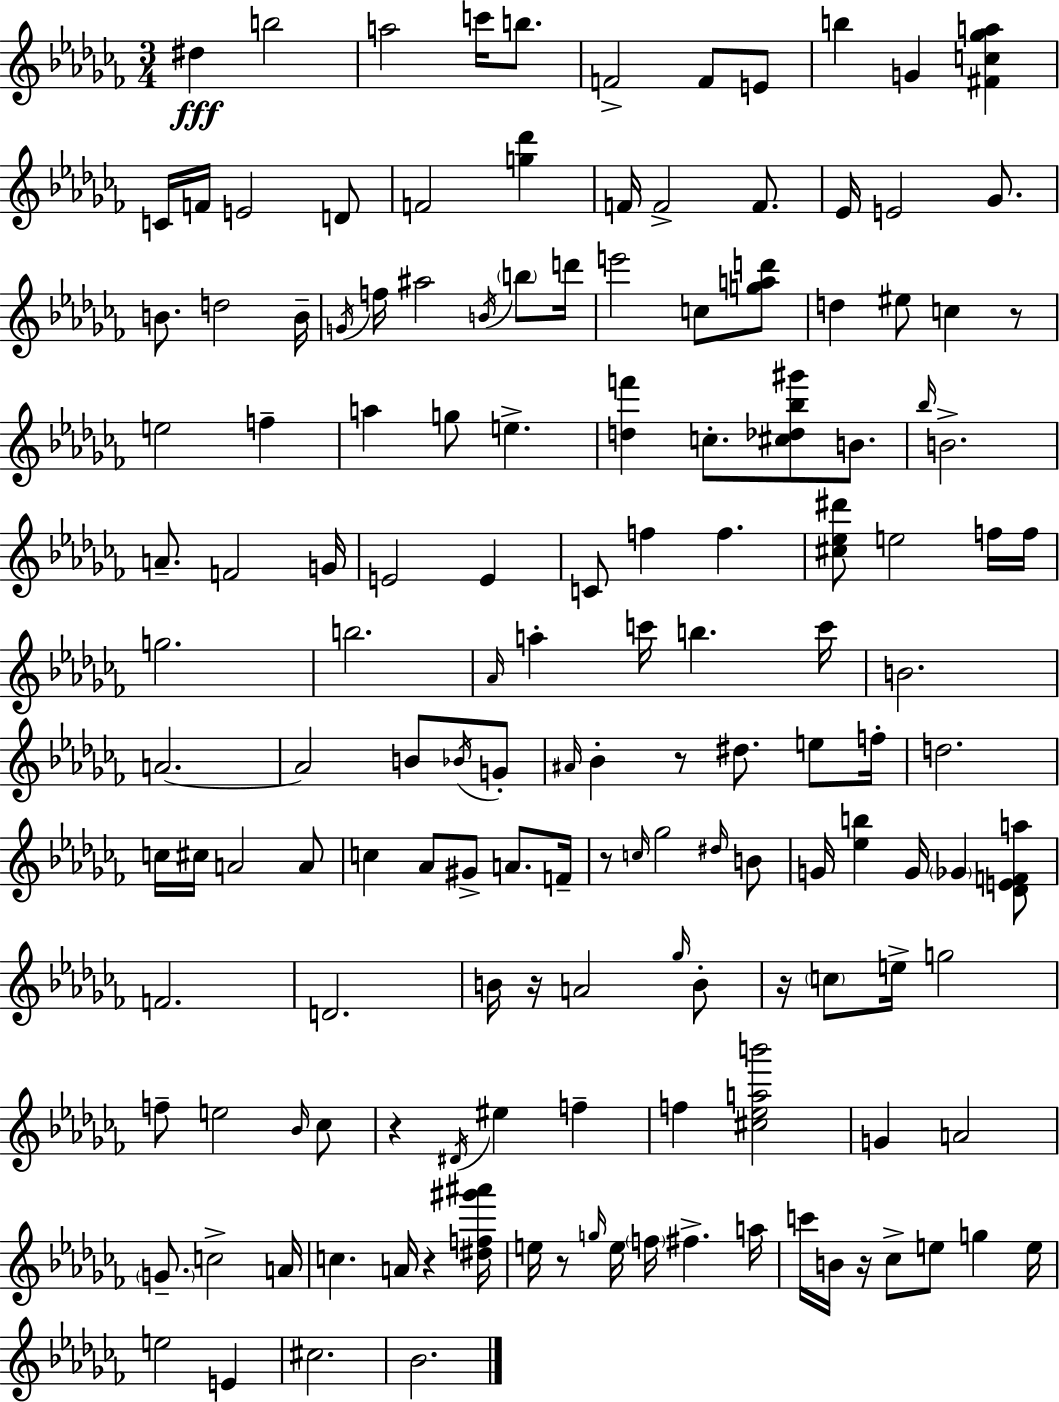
X:1
T:
M:3/4
L:1/8
K:Abm
!fff!^d2 =b4 | =a4 =c'/2 =b3/2 | !accent!=F4 =F =E | =b2 =G2 [^F=c_g=a]2 |
=C/2 =F/2 =E4 =D | =F4 [=gd']2 | =F/2 !accent!=F4 =F3/2 | E/2 =E4 G3/2 |
=B3/2 =d4 !tenuto!=B/2 | {/=G/2} =f/2 ^a4 {/=B/2} =b =d'/2 | =e'4 =c [=g=a=d'] | =d2 ^e =c2 z |
=e4 !tenuto!=f2 | =a2 =g !accent!=e3 | [=d=f']2 .=c3/2 [^c_db^g'] =B3/2 | {b/2} !accent!=B6 |
!tenuto!=A3/2 =F4 =G/2 | =E4 =E2 | =C =f2 =f3 | [^ce^d'] =e4 =f/2 =f/2 |
=g6 | =b6 | {A/2} .=a2 =c'/2 =b3 =c'/2 | =B6 |
=A6- | =A4 =B {/_B/2} .=G | {^A/2} .B2 z ^d3/2 =e .=f/2 | =d6 |
=c/2 ^c/2 =A4 =A | =c2 A !accent!^G =A3/2 !tenuto!=F/2 | z {=c/2} g4 {^d/2} =B | =G/2 [e=b]2 =G/2 _G2 [D=E=F=a] |
=F6 | =D6 | =B/2 z/2 =A4 {g/2} .=B | z/2 =c !accent!=e/2 =g4 |
!tenuto!=f =e4 {B/2} c | z2 {/^D/2} ^e2 !tenuto!=f2 | =f2 [^ce=a=b']4 | =G2 =A4 |
!tenuto!=G3/2 !accent!=c4 =A/2 | =c3 =A/2 z2 [^d=f^g'^a']/2 | =e/2 z {=g/2} =e/2 =f/2 !accent!^f3 =a/2 | =c'/2 =B/2 z/2 !accent!_c =e =g2 =e/2 |
=e4 =E2 | ^c6 | B6 |]